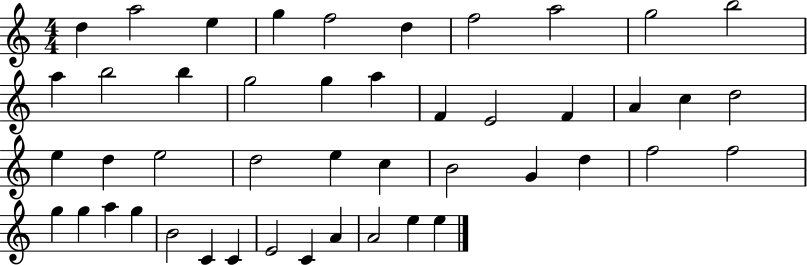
D5/q A5/h E5/q G5/q F5/h D5/q F5/h A5/h G5/h B5/h A5/q B5/h B5/q G5/h G5/q A5/q F4/q E4/h F4/q A4/q C5/q D5/h E5/q D5/q E5/h D5/h E5/q C5/q B4/h G4/q D5/q F5/h F5/h G5/q G5/q A5/q G5/q B4/h C4/q C4/q E4/h C4/q A4/q A4/h E5/q E5/q